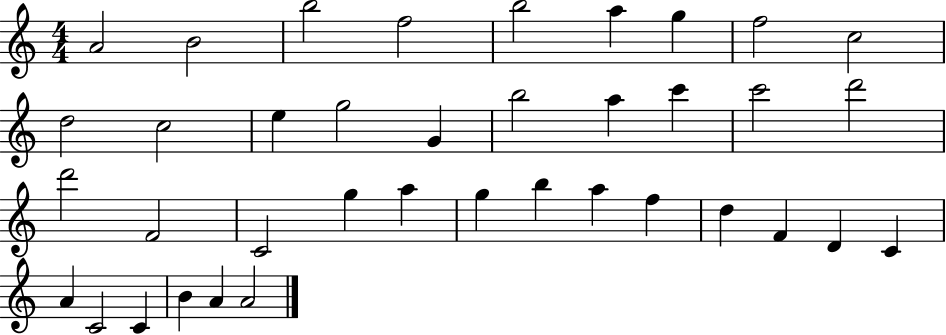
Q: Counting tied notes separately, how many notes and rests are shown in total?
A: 38